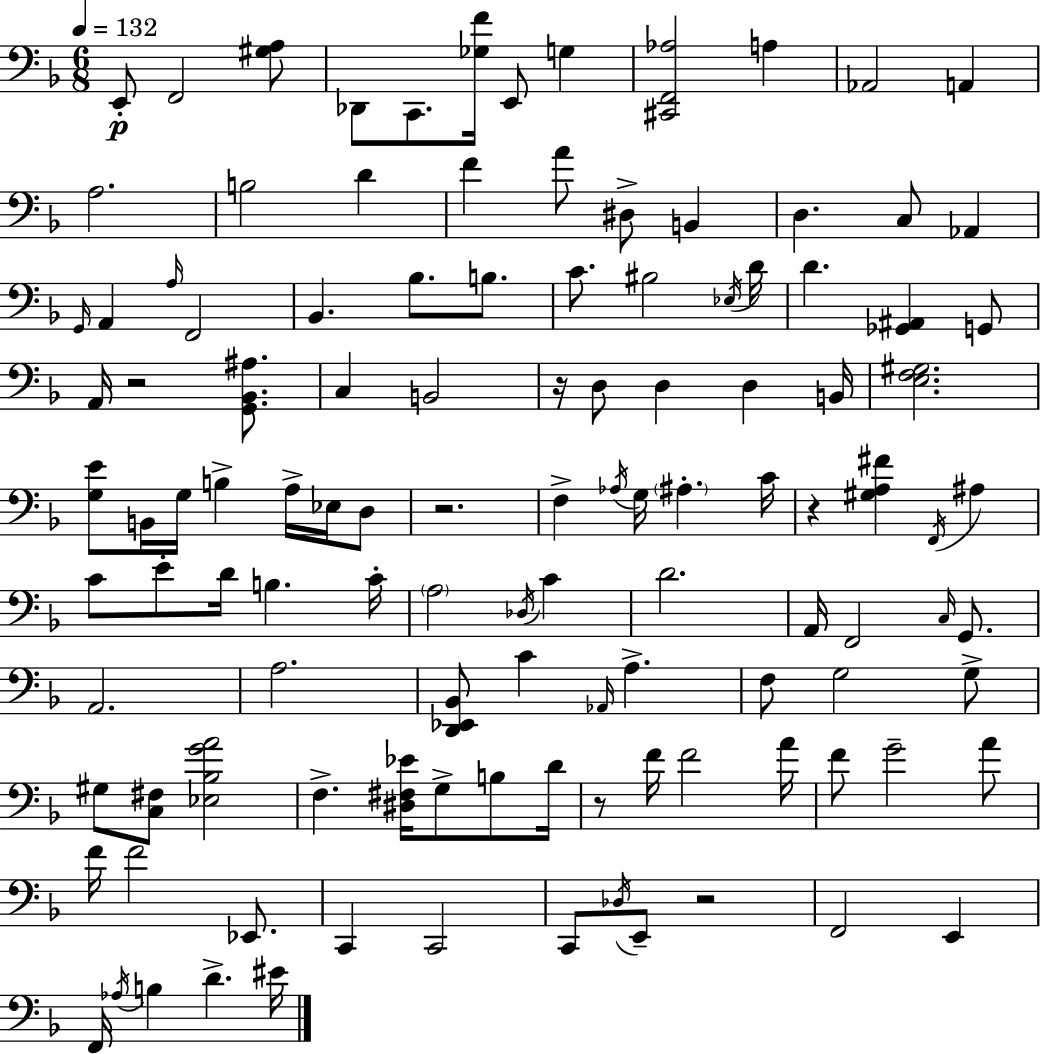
E2/e F2/h [G#3,A3]/e Db2/e C2/e. [Gb3,F4]/s E2/e G3/q [C#2,F2,Ab3]/h A3/q Ab2/h A2/q A3/h. B3/h D4/q F4/q A4/e D#3/e B2/q D3/q. C3/e Ab2/q {G2/s} A2/q {A3/s} F2/h Bb2/q. Bb3/e. B3/e. C4/e. B#3/h {Eb3/s} D4/s D4/q. [Gb2,A#2]/q G2/e A2/s R/h [G2,Bb2,A#3]/e. C3/q B2/h R/s D3/e D3/q D3/q B2/s [E3,F3,G#3]/h. [G3,E4]/e B2/s G3/s B3/q A3/s Eb3/s D3/e R/h. F3/q {Ab3/s} G3/s A#3/q. C4/s R/q [G#3,A3,F#4]/q {F2/s} A#3/q C4/e E4/e D4/s B3/q. C4/s A3/h {Db3/s} C4/q D4/h. A2/s F2/h {C3/s} G2/e. A2/h. A3/h. [D2,Eb2,Bb2]/e C4/q {Ab2/s} A3/q. F3/e G3/h G3/e G#3/e [C3,F#3]/e [Eb3,Bb3,G4,A4]/h F3/q. [D#3,F#3,Eb4]/s G3/e B3/e D4/s R/e F4/s F4/h A4/s F4/e G4/h A4/e F4/s F4/h Eb2/e. C2/q C2/h C2/e {Db3/s} E2/e R/h F2/h E2/q F2/s {Ab3/s} B3/q D4/q. E#4/s